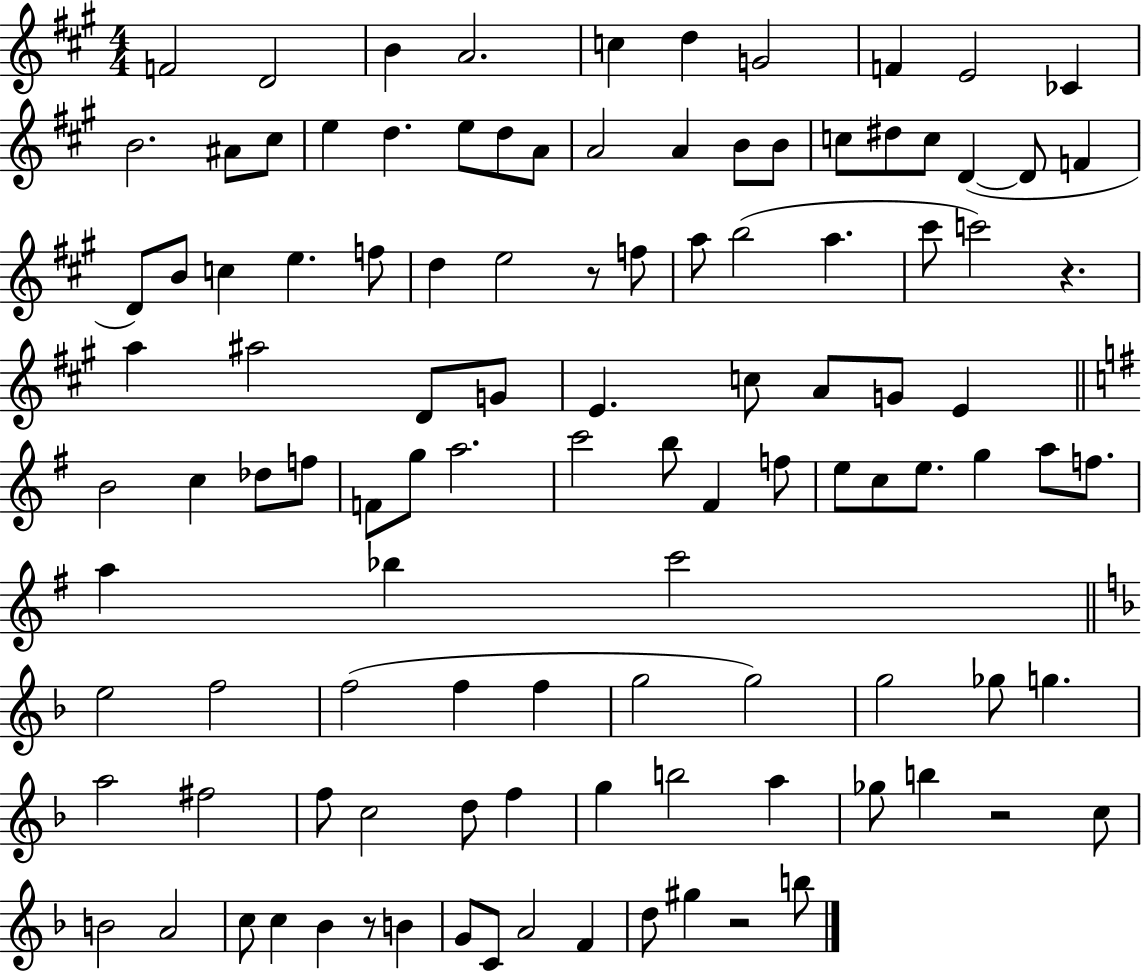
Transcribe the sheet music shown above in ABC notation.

X:1
T:
M:4/4
L:1/8
K:A
=F4 D4 | B2 A6 | =c2 d2 =G4 | =F2 E4 _C2 |
B6 ^A c | e2 d3 e d A | A4 A2 B B | =c ^d =c (=D2- =D =F2 |
D) B =c2 e3 =f | d2 e4 z =f | a (b4 a3 | c' =c'4) z3 |
a2 ^a4 D =G | E3 =c A =G E2 ||
K:Em
B4 c2 _d =f | =F g a6 | c'4 b F2 =f | e c e3/2 g2 a =f3/2 |
a2 _b2 c'4 ||
K:F
e4 f4 | (f4 f2 f2 | g4 g4) | g4 _g =g3 |
a4 ^f4 | f c4 d f2 | g2 =b4 a2 | _g =b2 z4 c |
=B4 A4 | c c2 B2 z =B2 | G C A4 F2 | d ^g2 z4 =b |]